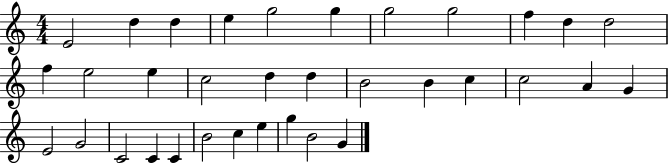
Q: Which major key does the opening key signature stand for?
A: C major